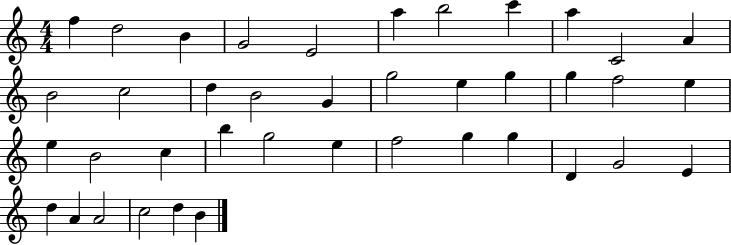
F5/q D5/h B4/q G4/h E4/h A5/q B5/h C6/q A5/q C4/h A4/q B4/h C5/h D5/q B4/h G4/q G5/h E5/q G5/q G5/q F5/h E5/q E5/q B4/h C5/q B5/q G5/h E5/q F5/h G5/q G5/q D4/q G4/h E4/q D5/q A4/q A4/h C5/h D5/q B4/q